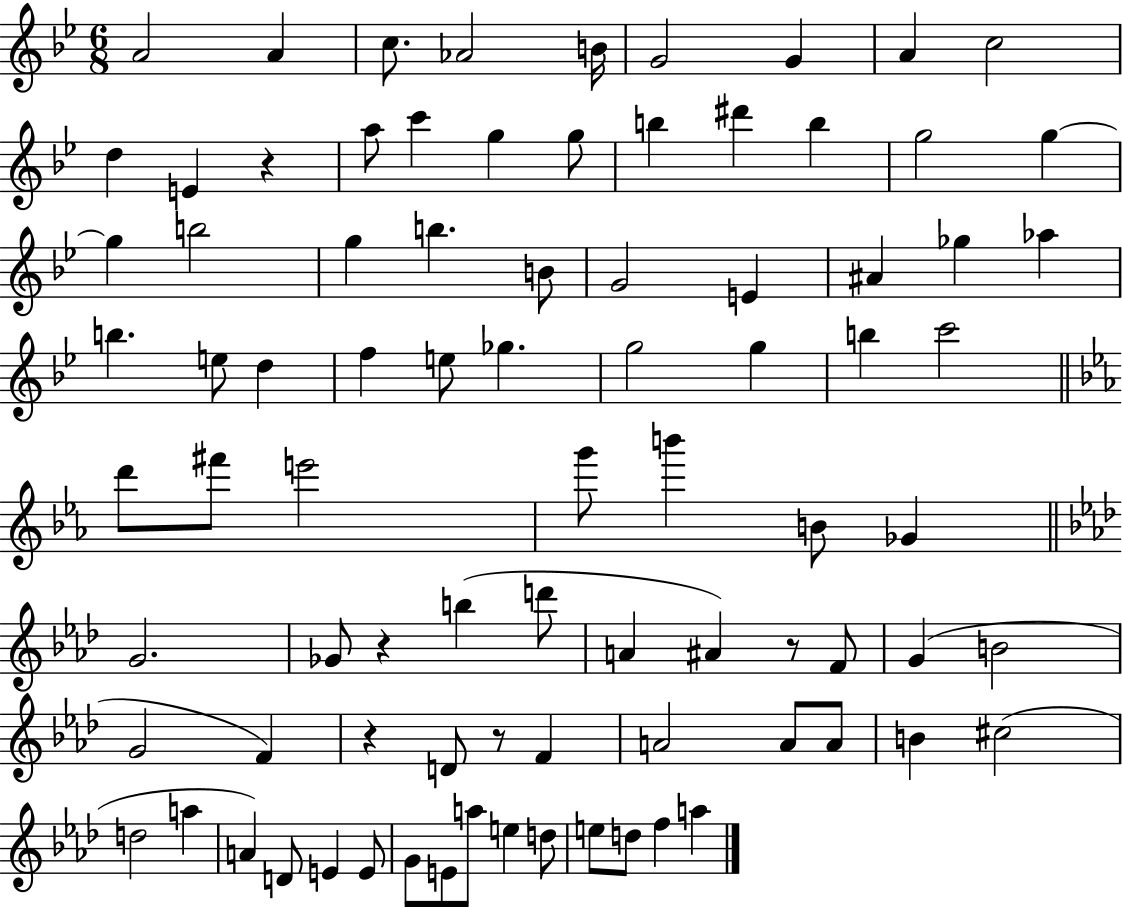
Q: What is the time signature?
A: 6/8